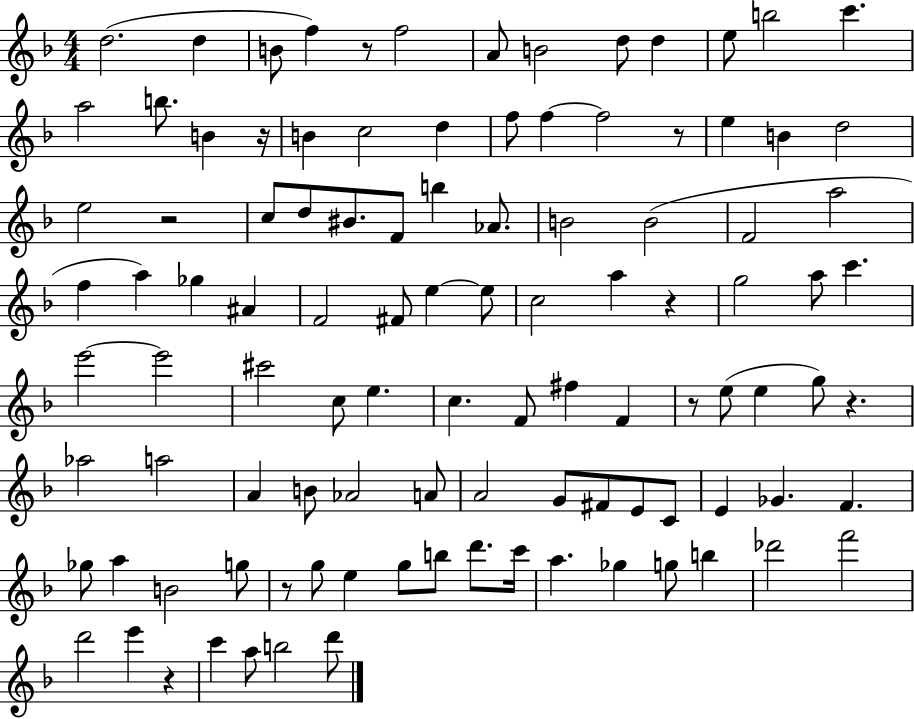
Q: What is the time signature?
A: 4/4